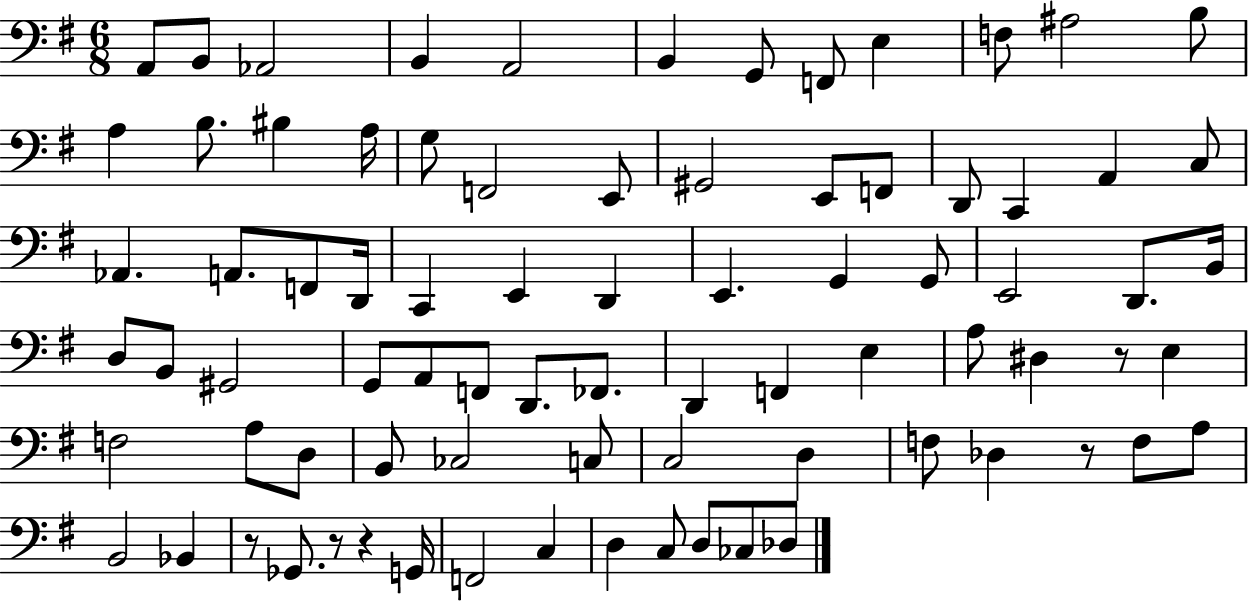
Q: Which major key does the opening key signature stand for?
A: G major